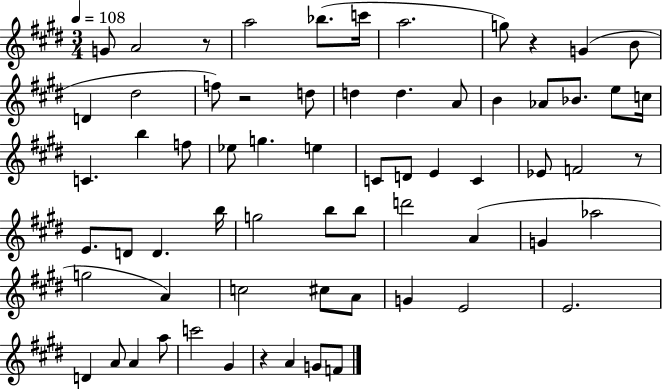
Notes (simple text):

G4/e A4/h R/e A5/h Bb5/e. C6/s A5/h. G5/e R/q G4/q B4/e D4/q D#5/h F5/e R/h D5/e D5/q D5/q. A4/e B4/q Ab4/e Bb4/e. E5/e C5/s C4/q. B5/q F5/e Eb5/e G5/q. E5/q C4/e D4/e E4/q C4/q Eb4/e F4/h R/e E4/e. D4/e D4/q. B5/s G5/h B5/e B5/e D6/h A4/q G4/q Ab5/h G5/h A4/q C5/h C#5/e A4/e G4/q E4/h E4/h. D4/q A4/e A4/q A5/e C6/h G#4/q R/q A4/q G4/e F4/e